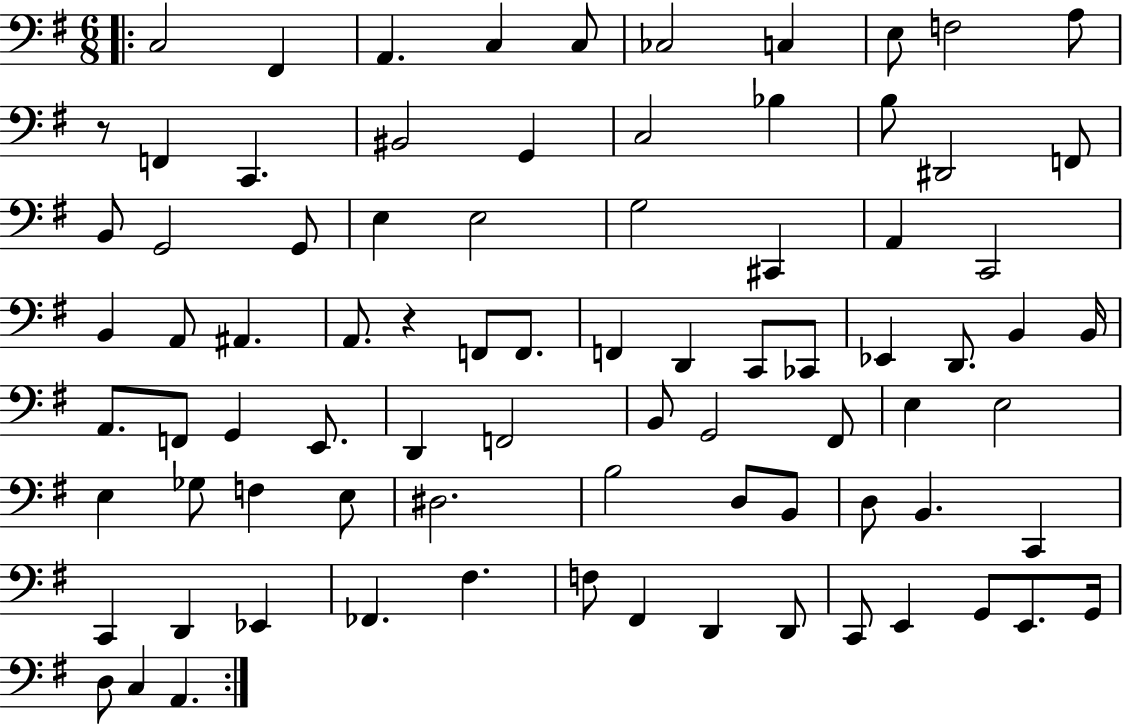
C3/h F#2/q A2/q. C3/q C3/e Cb3/h C3/q E3/e F3/h A3/e R/e F2/q C2/q. B#2/h G2/q C3/h Bb3/q B3/e D#2/h F2/e B2/e G2/h G2/e E3/q E3/h G3/h C#2/q A2/q C2/h B2/q A2/e A#2/q. A2/e. R/q F2/e F2/e. F2/q D2/q C2/e Cb2/e Eb2/q D2/e. B2/q B2/s A2/e. F2/e G2/q E2/e. D2/q F2/h B2/e G2/h F#2/e E3/q E3/h E3/q Gb3/e F3/q E3/e D#3/h. B3/h D3/e B2/e D3/e B2/q. C2/q C2/q D2/q Eb2/q Fb2/q. F#3/q. F3/e F#2/q D2/q D2/e C2/e E2/q G2/e E2/e. G2/s D3/e C3/q A2/q.